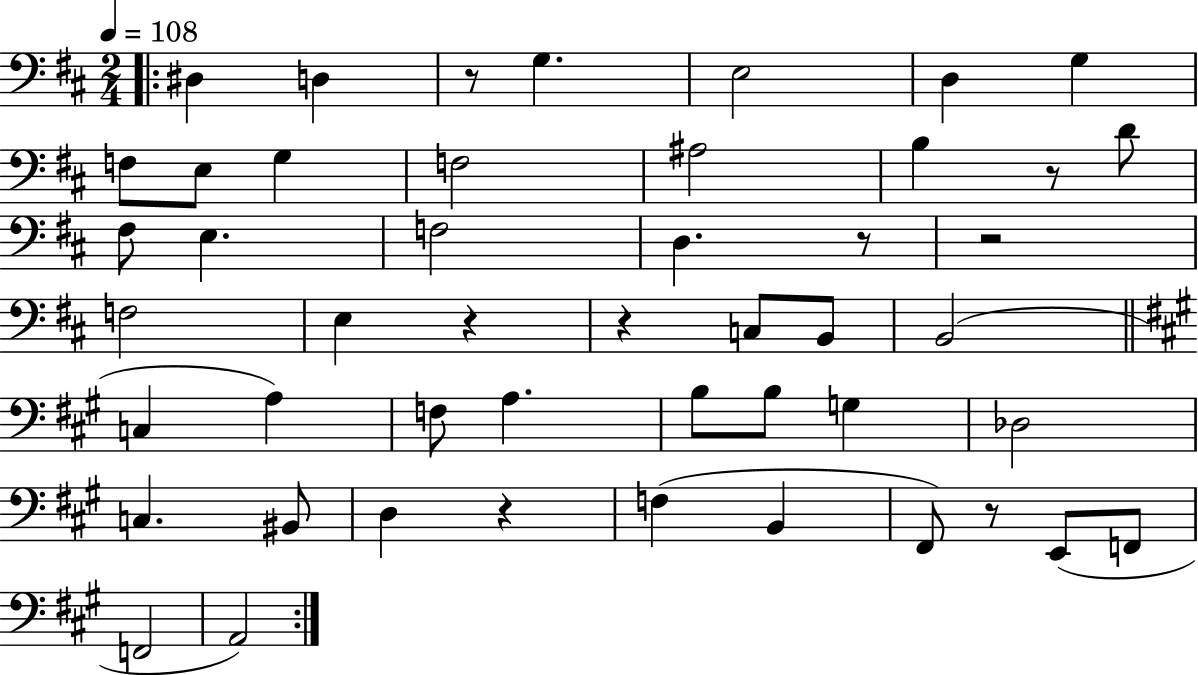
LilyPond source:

{
  \clef bass
  \numericTimeSignature
  \time 2/4
  \key d \major
  \tempo 4 = 108
  \repeat volta 2 { \bar ".|:" dis4 d4 | r8 g4. | e2 | d4 g4 | \break f8 e8 g4 | f2 | ais2 | b4 r8 d'8 | \break fis8 e4. | f2 | d4. r8 | r2 | \break f2 | e4 r4 | r4 c8 b,8 | b,2( | \break \bar "||" \break \key a \major c4 a4) | f8 a4. | b8 b8 g4 | des2 | \break c4. bis,8 | d4 r4 | f4( b,4 | fis,8) r8 e,8( f,8 | \break f,2 | a,2) | }
}